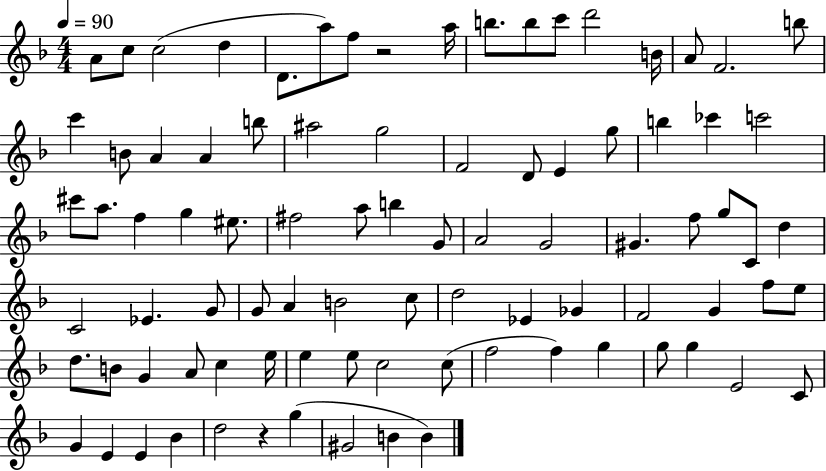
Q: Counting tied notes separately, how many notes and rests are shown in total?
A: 88